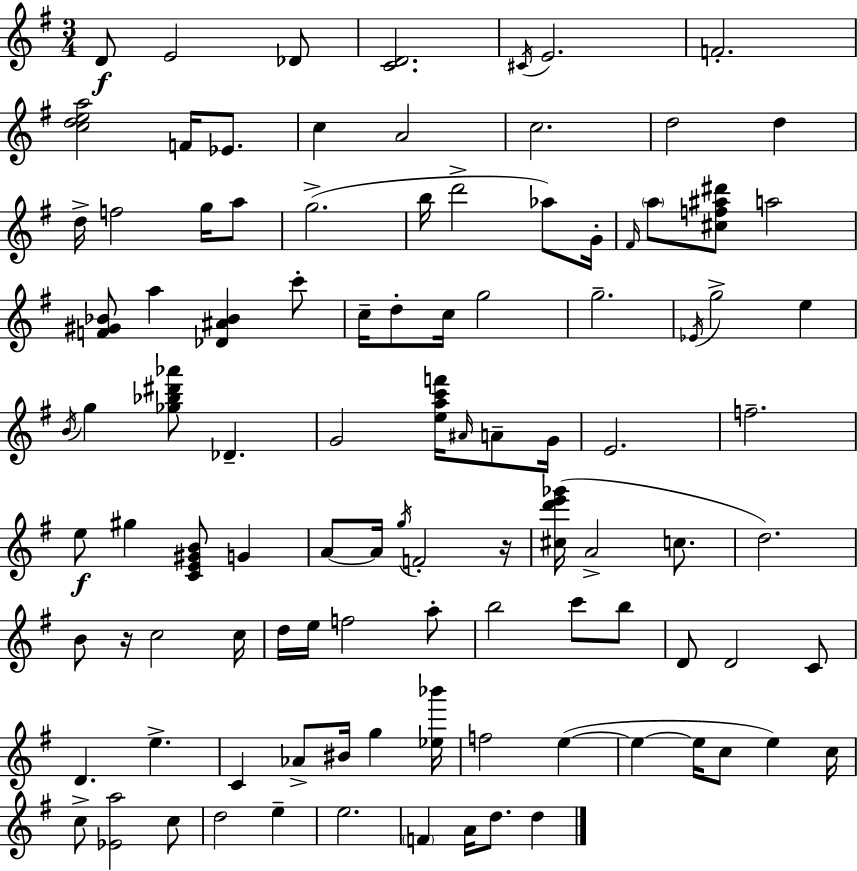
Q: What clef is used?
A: treble